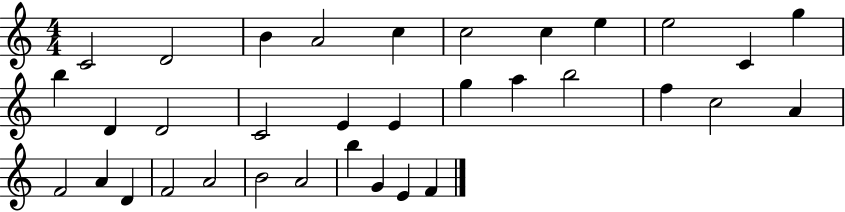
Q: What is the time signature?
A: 4/4